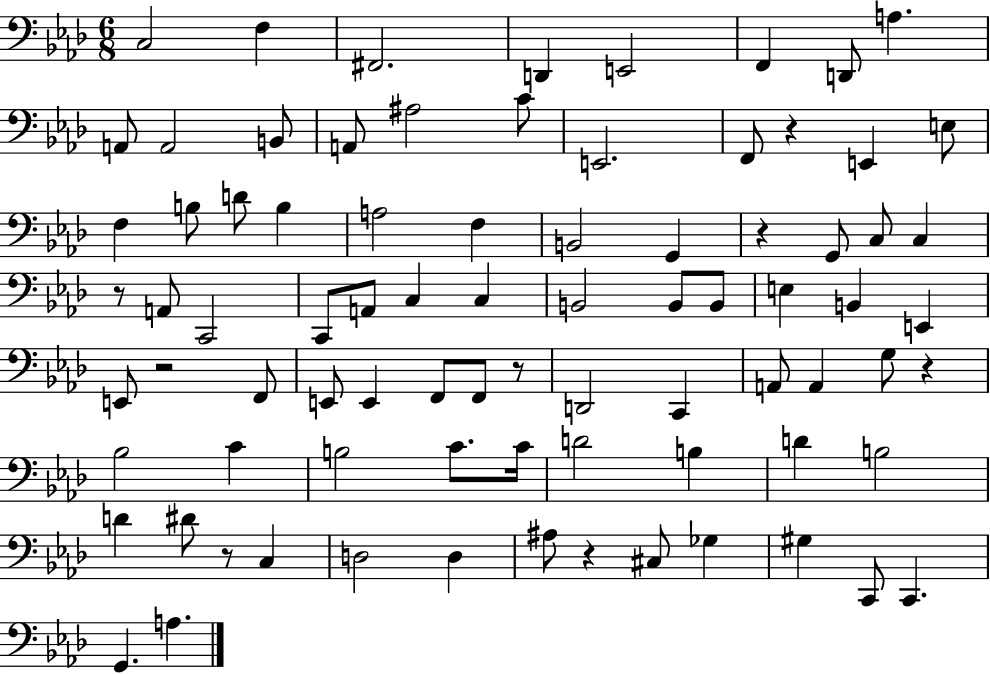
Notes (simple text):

C3/h F3/q F#2/h. D2/q E2/h F2/q D2/e A3/q. A2/e A2/h B2/e A2/e A#3/h C4/e E2/h. F2/e R/q E2/q E3/e F3/q B3/e D4/e B3/q A3/h F3/q B2/h G2/q R/q G2/e C3/e C3/q R/e A2/e C2/h C2/e A2/e C3/q C3/q B2/h B2/e B2/e E3/q B2/q E2/q E2/e R/h F2/e E2/e E2/q F2/e F2/e R/e D2/h C2/q A2/e A2/q G3/e R/q Bb3/h C4/q B3/h C4/e. C4/s D4/h B3/q D4/q B3/h D4/q D#4/e R/e C3/q D3/h D3/q A#3/e R/q C#3/e Gb3/q G#3/q C2/e C2/q. G2/q. A3/q.